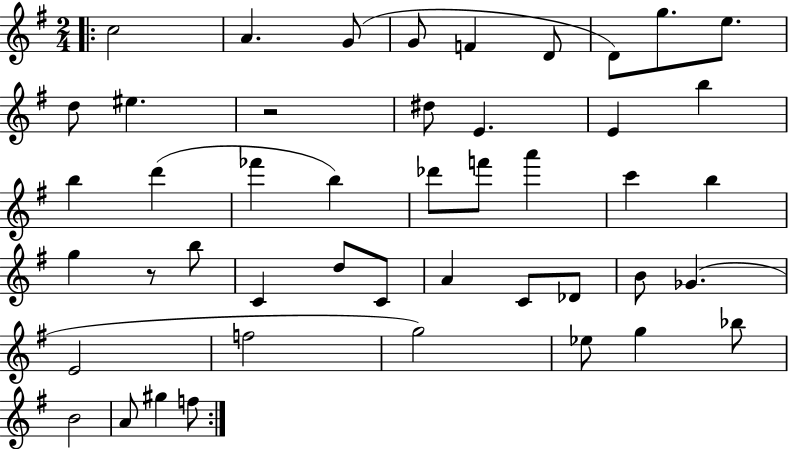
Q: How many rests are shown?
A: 2